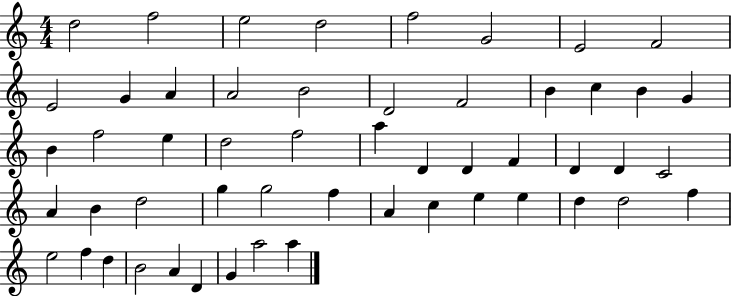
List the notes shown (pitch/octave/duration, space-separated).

D5/h F5/h E5/h D5/h F5/h G4/h E4/h F4/h E4/h G4/q A4/q A4/h B4/h D4/h F4/h B4/q C5/q B4/q G4/q B4/q F5/h E5/q D5/h F5/h A5/q D4/q D4/q F4/q D4/q D4/q C4/h A4/q B4/q D5/h G5/q G5/h F5/q A4/q C5/q E5/q E5/q D5/q D5/h F5/q E5/h F5/q D5/q B4/h A4/q D4/q G4/q A5/h A5/q